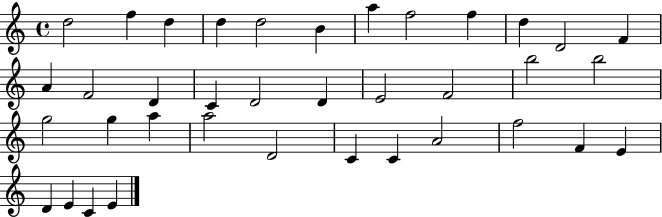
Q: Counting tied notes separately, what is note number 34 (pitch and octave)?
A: D4